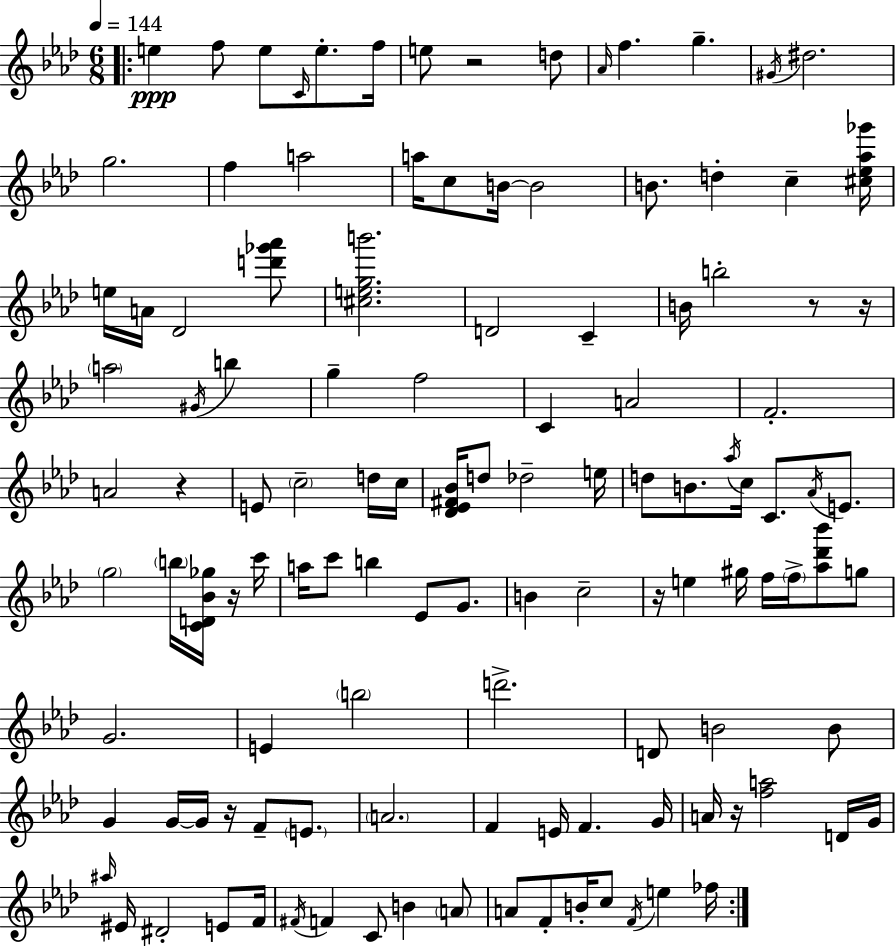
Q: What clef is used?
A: treble